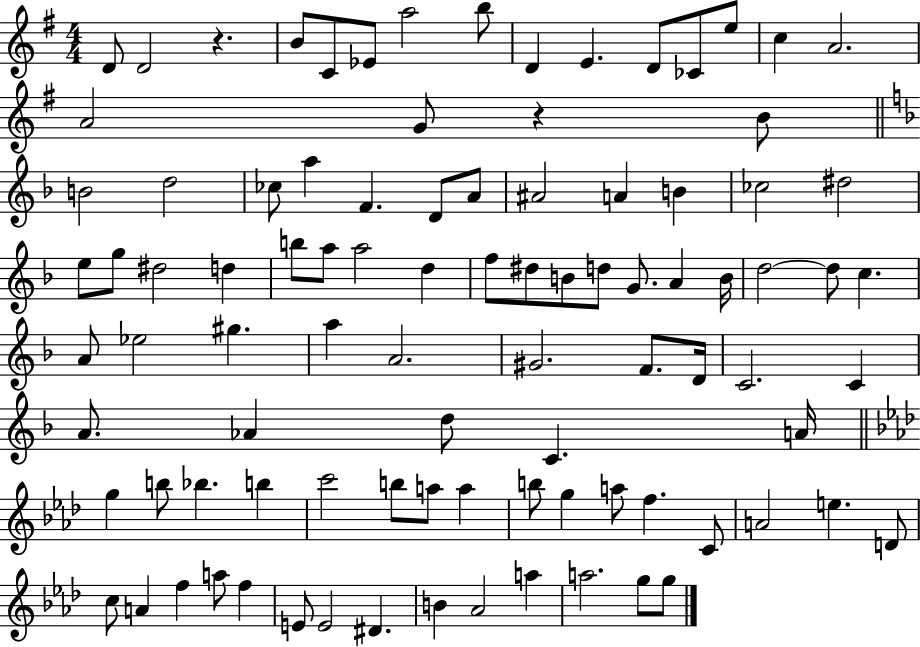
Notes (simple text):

D4/e D4/h R/q. B4/e C4/e Eb4/e A5/h B5/e D4/q E4/q. D4/e Cb4/e E5/e C5/q A4/h. A4/h G4/e R/q B4/e B4/h D5/h Cb5/e A5/q F4/q. D4/e A4/e A#4/h A4/q B4/q Cb5/h D#5/h E5/e G5/e D#5/h D5/q B5/e A5/e A5/h D5/q F5/e D#5/e B4/e D5/e G4/e. A4/q B4/s D5/h D5/e C5/q. A4/e Eb5/h G#5/q. A5/q A4/h. G#4/h. F4/e. D4/s C4/h. C4/q A4/e. Ab4/q D5/e C4/q. A4/s G5/q B5/e Bb5/q. B5/q C6/h B5/e A5/e A5/q B5/e G5/q A5/e F5/q. C4/e A4/h E5/q. D4/e C5/e A4/q F5/q A5/e F5/q E4/e E4/h D#4/q. B4/q Ab4/h A5/q A5/h. G5/e G5/e